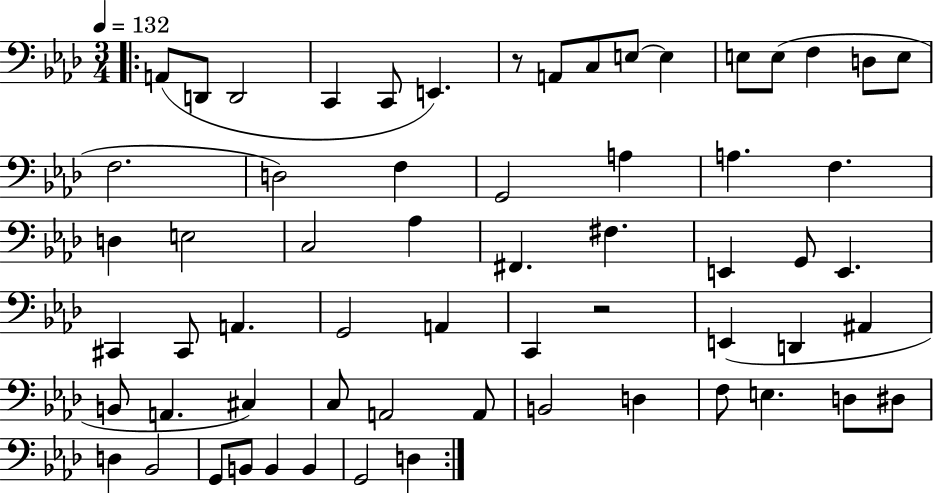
X:1
T:
M:3/4
L:1/8
Q:1/4=132
K:Ab clef=bass
|: (=A,, =D,, =D,,4 | C,,2 C,, =E,,3) | z =A,, C, =E,- =E,2 | =E, (=E, F,2 =D, =E, |
F,6 | =D,4) F,2 | G,,4 =A,2 | =A,3 F,3 |
=D,2 =E,4 | C,4 A,2 | ^F,,3 ^F,3 | =E,,2 G,, =E,,3 |
^C,,2 ^C,, =A,,3 | G,,4 =A,,2 | C,,2 z4 | (=E,,2 =D,,2 ^A,,2 |
=B,, =A,,3 ^C,2) | C, =A,,4 =A,, | =B,,4 =D,2 | F, =E,3 =D, ^D, |
=D,2 B,,4 | G,, =B,, =B,,2 =B,,2 | G,,4 =D,2 :|